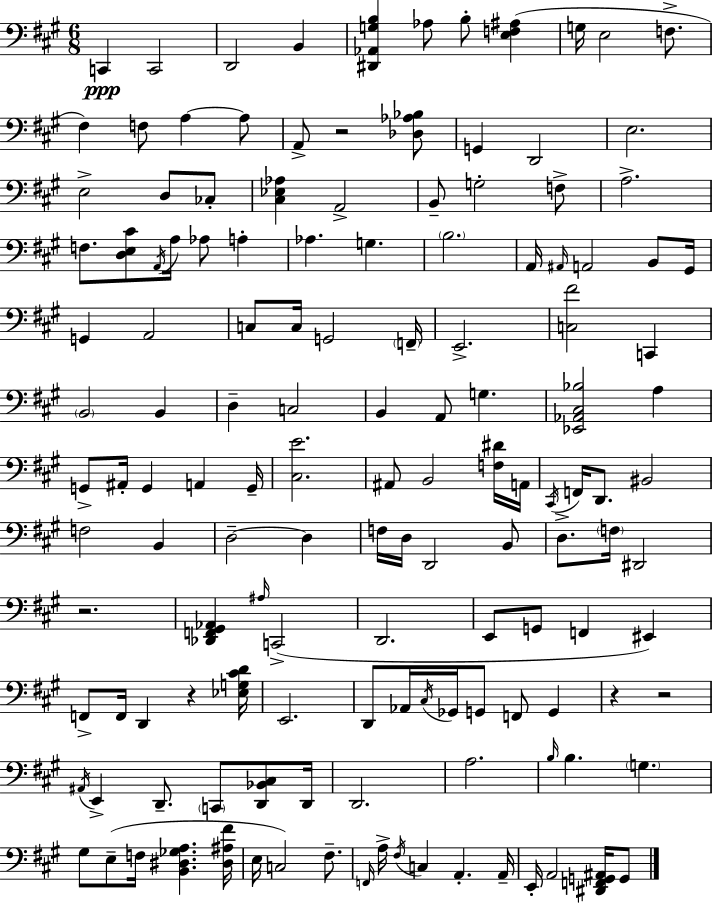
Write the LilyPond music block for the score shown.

{
  \clef bass
  \numericTimeSignature
  \time 6/8
  \key a \major
  c,4\ppp c,2 | d,2 b,4 | <dis, aes, g b>4 aes8 b8-. <e f ais>4( | g16 e2 f8.-> | \break fis4) f8 a4~ a8 | a,8-> r2 <des aes bes>8 | g,4 d,2 | e2. | \break e2-> d8 ces8-. | <cis ees aes>4 a,2-> | b,8-- g2-. f8-> | a2.-> | \break f8. <d e cis'>8 \acciaccatura { a,16 } a16 aes8 a4-. | aes4. g4. | \parenthesize b2. | a,16 \grace { ais,16 } a,2 b,8 gis,16 | \break g,4 a,2 | c8 c16 g,2 \parenthesize f,16-- | e,2.-> | <c fis'>2 c,4 | \break \parenthesize b,2 b,4 | d4-- c2 | b,4 a,8 g4. | <ees, aes, cis bes>2 a4 | \break g,8-> ais,16-. g,4 a,4 g,16-- | <cis e'>2. | ais,8 b,2 <f dis'>16 a,16 | \acciaccatura { cis,16 } f,16 d,8. bis,2 | \break f2 b,4 | d2--~ d4 | f16 d16 d,2 b,8 | d8.-> \parenthesize f16 dis,2 | \break r2. | <des, f, gis, aes,>4 \grace { ais16 } c,2->( | d,2. | e,8 g,8 f,4 eis,4) | \break f,8-> f,16 d,4 r4 <ees g cis' d'>16 | e,2. | d,8 aes,16 \acciaccatura { cis16 } ges,16 g,8 f,8 g,4 | r4 r2 | \break \acciaccatura { ais,16 } e,4-> d,8.-- \parenthesize c,8 <d, bes, cis>8 d,16 | d,2. | a2. | \grace { b16 } b4. \parenthesize g4. | \break gis8 e8--( f16 <b, dis ges a>4. <dis ais fis'>16 | e16 c2) fis8.-- | \grace { f,16 } a16-> \acciaccatura { fis16 } c4 a,4.-. a,16-- | e,16-. a,2 <dis, f, g, ais,>16 g,8 | \break \bar "|."
}